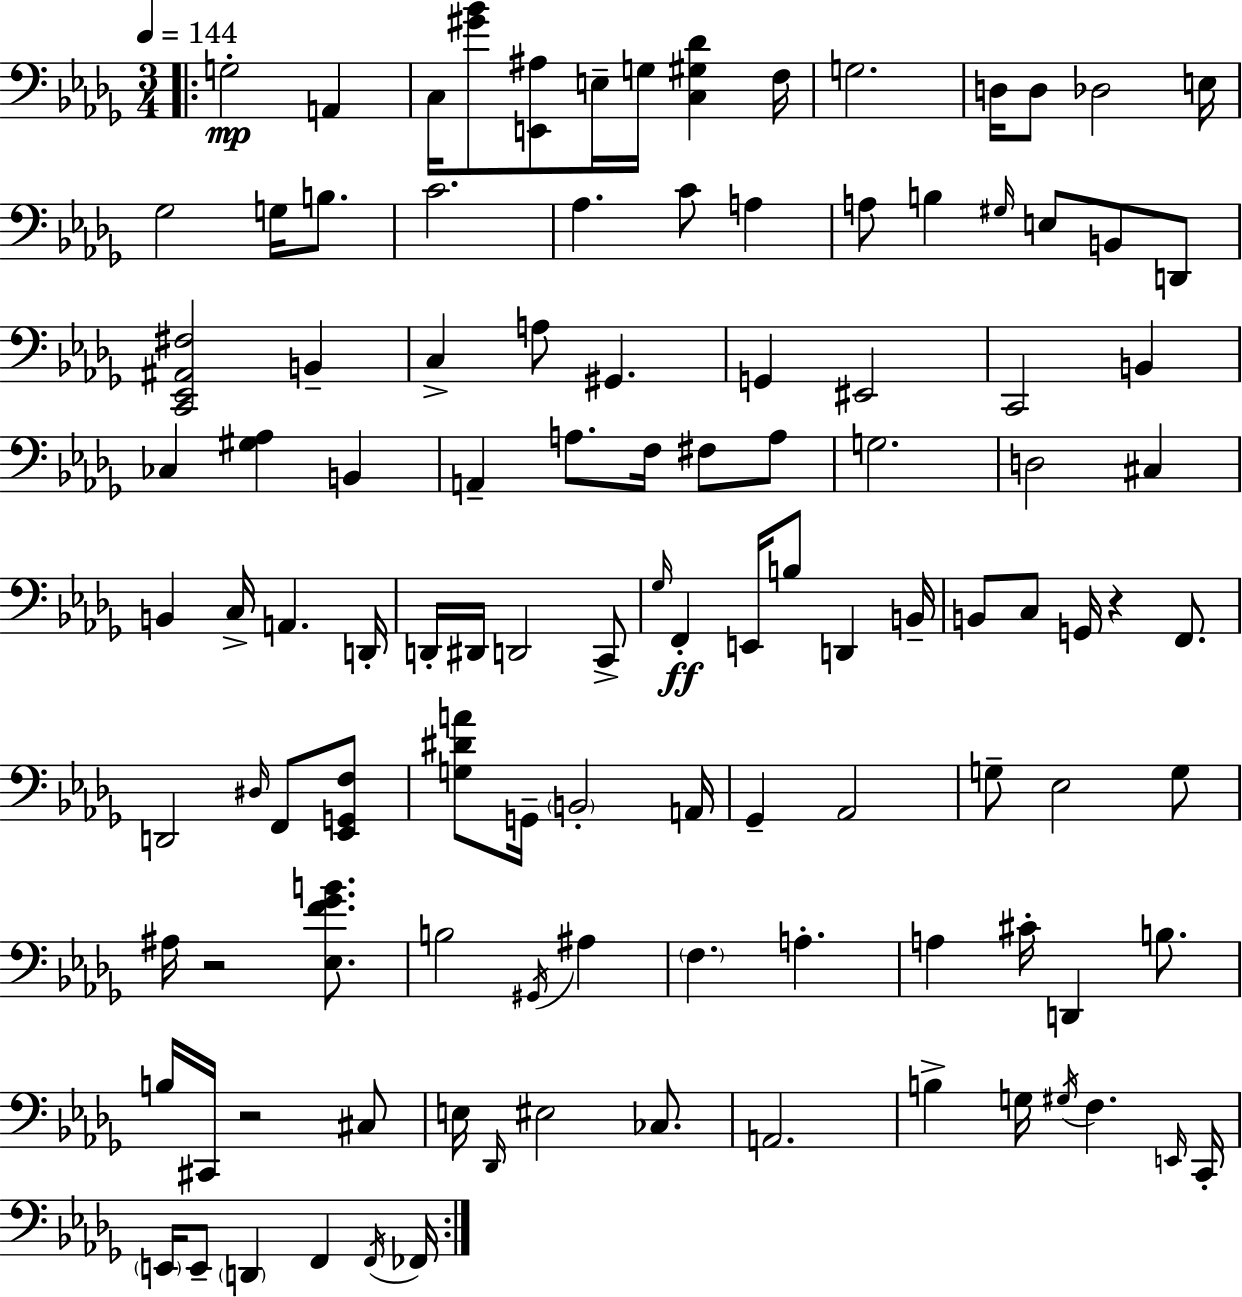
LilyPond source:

{
  \clef bass
  \numericTimeSignature
  \time 3/4
  \key bes \minor
  \tempo 4 = 144
  \repeat volta 2 { \bar ".|:" g2-.\mp a,4 | c16 <gis' bes'>8 <e, ais>8 e16-- g16 <c gis des'>4 f16 | g2. | d16 d8 des2 e16 | \break ges2 g16 b8. | c'2. | aes4. c'8 a4 | a8 b4 \grace { gis16 } e8 b,8 d,8 | \break <c, ees, ais, fis>2 b,4-- | c4-> a8 gis,4. | g,4 eis,2 | c,2 b,4 | \break ces4 <gis aes>4 b,4 | a,4-- a8. f16 fis8 a8 | g2. | d2 cis4 | \break b,4 c16-> a,4. d,16-. | d,16-. dis,16 d,2 c,8-> | \grace { ges16 } f,4-.\ff e,16 b8 d,4 b,16-- | b,8 c8 g,16 r4 f,8. | \break d,2 \grace { dis16 } f,8 <ees, g, f>8 | <g dis' a'>8 g,16-- \parenthesize b,2-. a,16 | ges,4-- aes,2 | g8-- ees2 g8 | \break ais16 r2 <ees f' ges' b'>8. | b2 \acciaccatura { gis,16 } ais4 | \parenthesize f4. a4.-. | a4 cis'16-. d,4 b8. | \break b16 cis,16 r2 cis8 | e16 \grace { des,16 } eis2 ces8. | a,2. | b4-> g16 \acciaccatura { gis16 } f4. \grace { e,16 } c,16-. | \break \parenthesize e,16 e,8-- \parenthesize d,4 f,4 \acciaccatura { f,16 } fes,16 | }
}